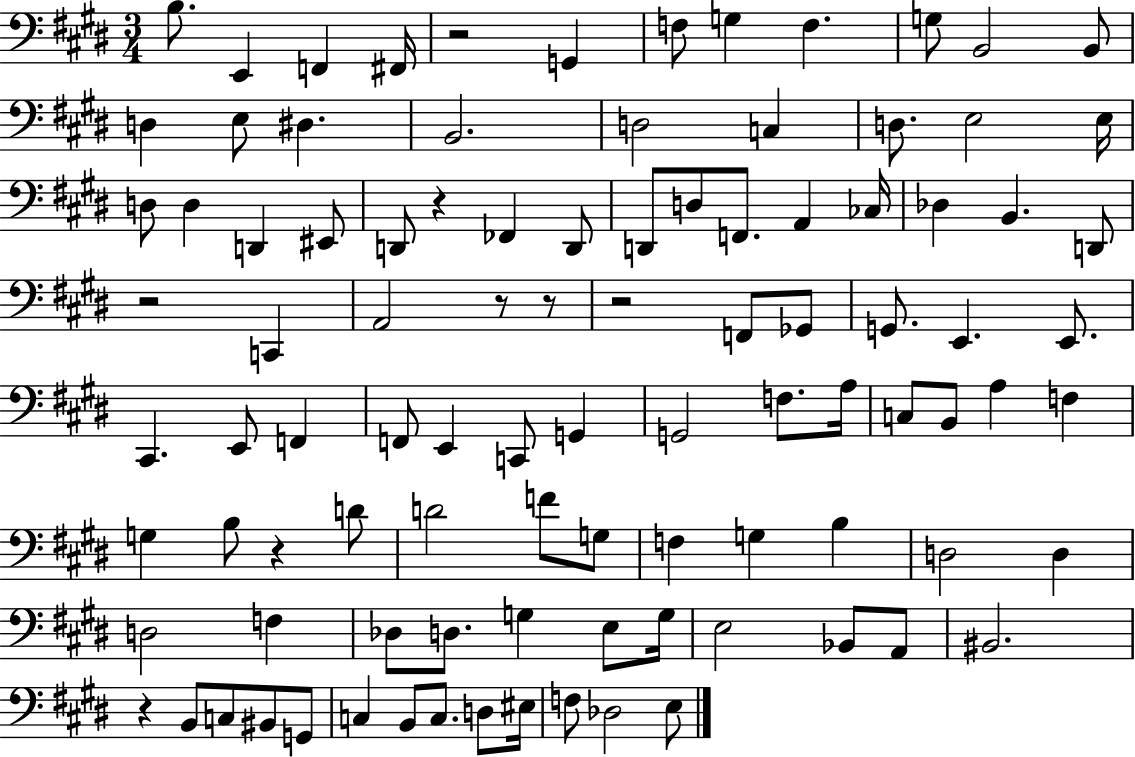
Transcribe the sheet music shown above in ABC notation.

X:1
T:
M:3/4
L:1/8
K:E clef=bass
B,3/2 E,,2 =F,,2 ^F,,/2 | z4 =G,,2 | =F, =G,2 =F,3 | =G, B,,4 B,, |
=D,2 E, ^D,3 | B,,6 | =D,4 =C,2 | =D,3/2 E,4 E,/2 |
=D, =D,2 =D,,2 ^E,, | =D,, z2 _F,,2 =D,, | =D,, =D, =F,,3/2 A,,2 _C,/2 | _D,2 B,,3 =D,, |
z4 =C,,2 | A,,4 z z | z4 =F,, _G,, | =G,,3/2 E,,3 E,,3/2 |
C,,3 E,, =F,,2 | =F,, E,,2 =C,, =G,,2 | =G,,4 =F,3/2 A,/2 | =C, B,, A,2 =F,2 |
=G,2 B, z2 =D | =D4 =F =G, | =F,2 =G,2 B,2 | =D,4 =D,2 |
=D,4 =F,2 | _D, =D,3/2 =G,2 E, =G,/2 | E,4 _B,, A,, | ^B,,6 |
z2 B,, =C, ^B,, =G,, | =C,2 B,, =C,3/2 =D, ^E,/2 | =F, _D,4 E, |]